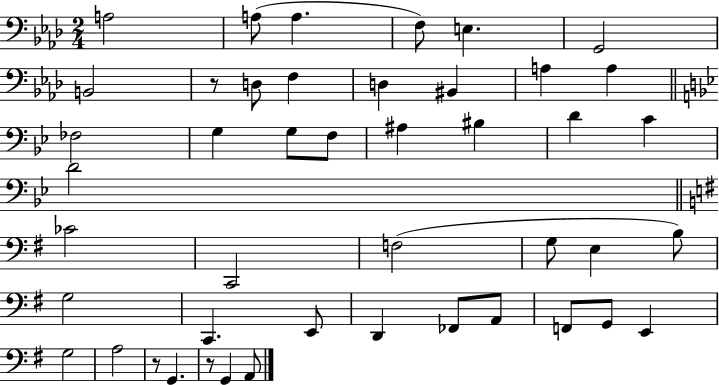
A3/h A3/e A3/q. F3/e E3/q. G2/h B2/h R/e D3/e F3/q D3/q B#2/q A3/q A3/q Fb3/h G3/q G3/e F3/e A#3/q B#3/q D4/q C4/q D4/h Cb4/h C2/h F3/h G3/e E3/q B3/e G3/h C2/q. E2/e D2/q Fb2/e A2/e F2/e G2/e E2/q G3/h A3/h R/e G2/q. R/e G2/q A2/e